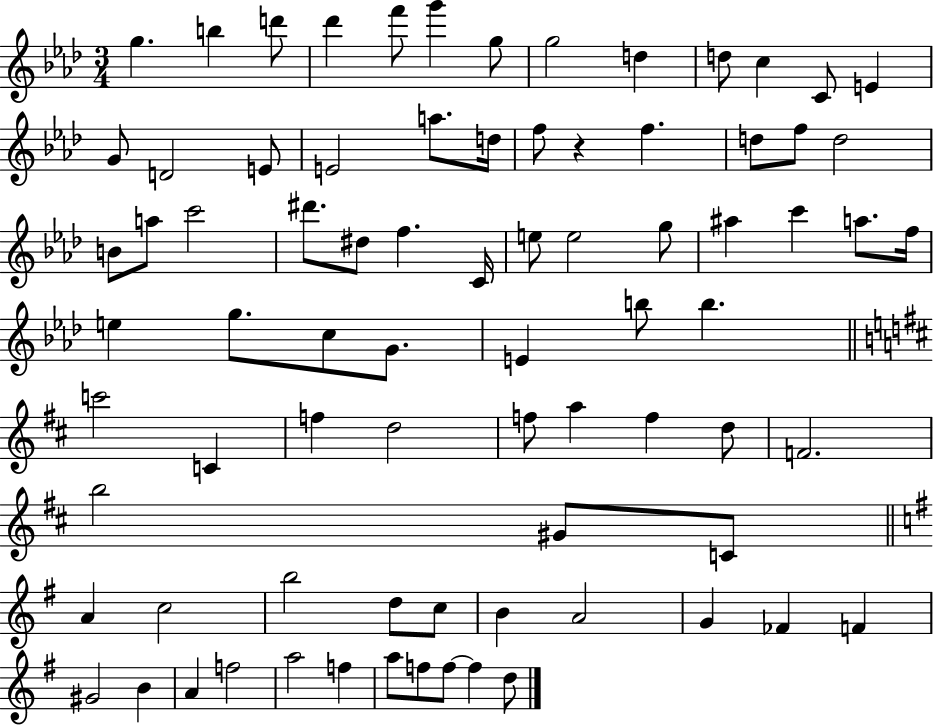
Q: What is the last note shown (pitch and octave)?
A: D5